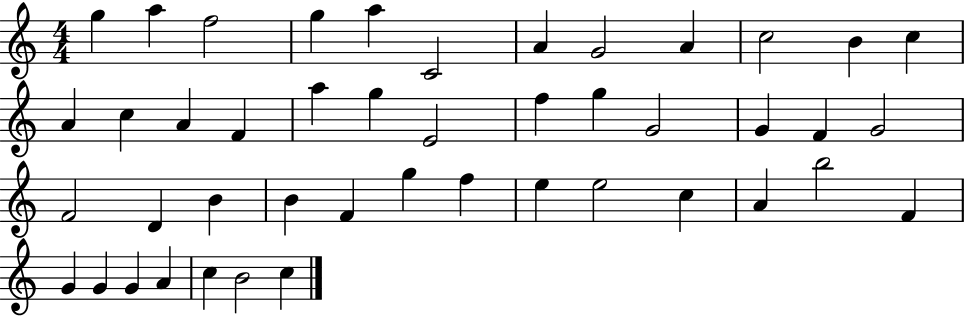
{
  \clef treble
  \numericTimeSignature
  \time 4/4
  \key c \major
  g''4 a''4 f''2 | g''4 a''4 c'2 | a'4 g'2 a'4 | c''2 b'4 c''4 | \break a'4 c''4 a'4 f'4 | a''4 g''4 e'2 | f''4 g''4 g'2 | g'4 f'4 g'2 | \break f'2 d'4 b'4 | b'4 f'4 g''4 f''4 | e''4 e''2 c''4 | a'4 b''2 f'4 | \break g'4 g'4 g'4 a'4 | c''4 b'2 c''4 | \bar "|."
}